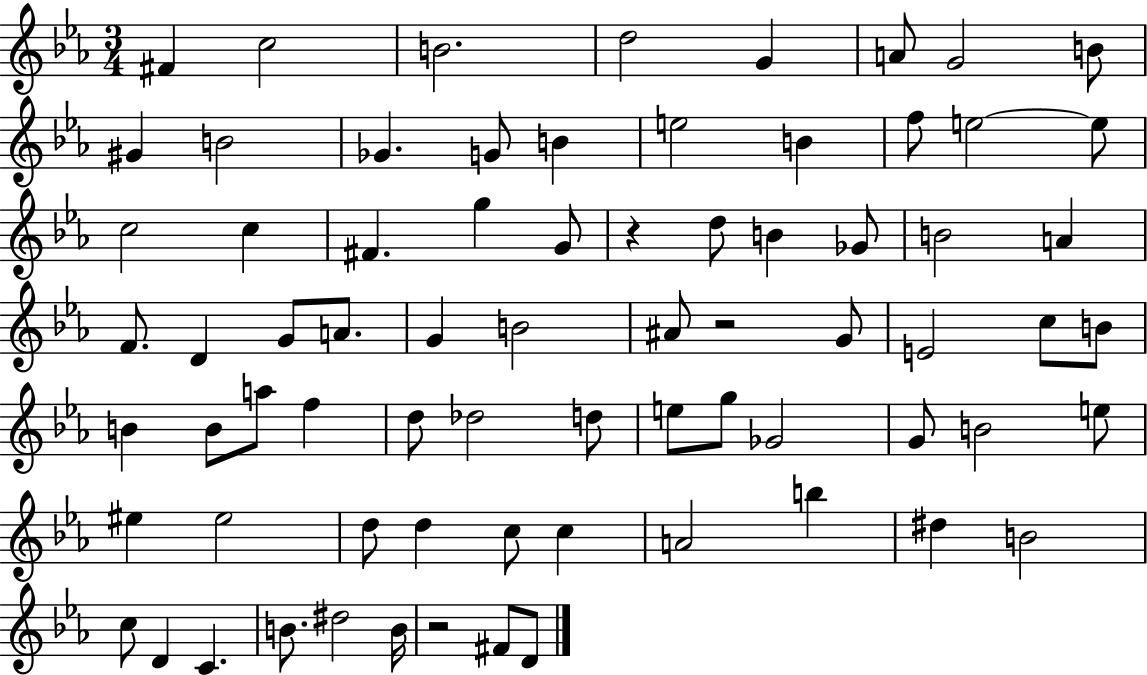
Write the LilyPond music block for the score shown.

{
  \clef treble
  \numericTimeSignature
  \time 3/4
  \key ees \major
  fis'4 c''2 | b'2. | d''2 g'4 | a'8 g'2 b'8 | \break gis'4 b'2 | ges'4. g'8 b'4 | e''2 b'4 | f''8 e''2~ e''8 | \break c''2 c''4 | fis'4. g''4 g'8 | r4 d''8 b'4 ges'8 | b'2 a'4 | \break f'8. d'4 g'8 a'8. | g'4 b'2 | ais'8 r2 g'8 | e'2 c''8 b'8 | \break b'4 b'8 a''8 f''4 | d''8 des''2 d''8 | e''8 g''8 ges'2 | g'8 b'2 e''8 | \break eis''4 eis''2 | d''8 d''4 c''8 c''4 | a'2 b''4 | dis''4 b'2 | \break c''8 d'4 c'4. | b'8. dis''2 b'16 | r2 fis'8 d'8 | \bar "|."
}